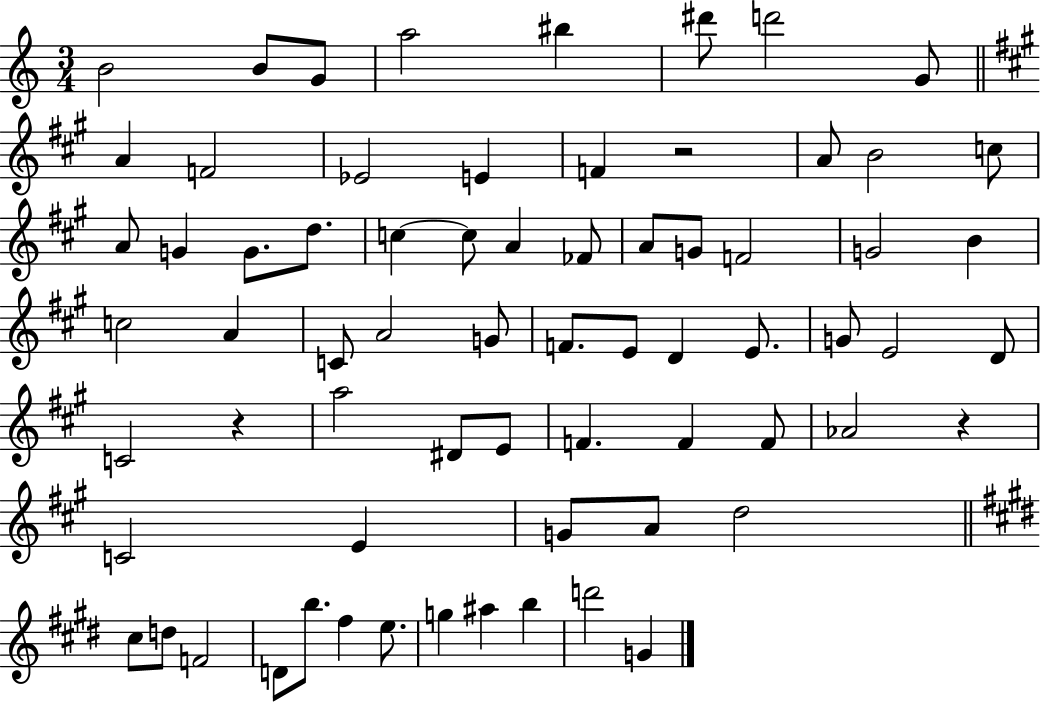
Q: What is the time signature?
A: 3/4